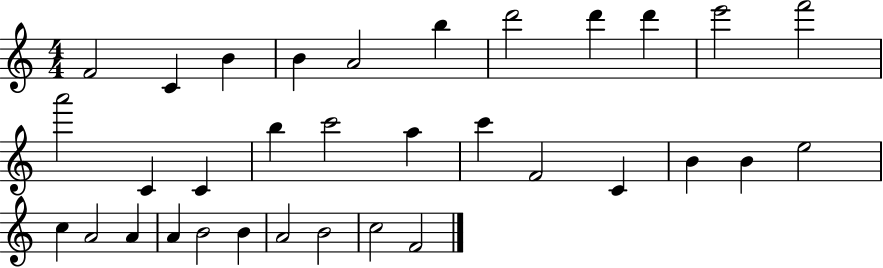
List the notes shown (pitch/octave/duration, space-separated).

F4/h C4/q B4/q B4/q A4/h B5/q D6/h D6/q D6/q E6/h F6/h A6/h C4/q C4/q B5/q C6/h A5/q C6/q F4/h C4/q B4/q B4/q E5/h C5/q A4/h A4/q A4/q B4/h B4/q A4/h B4/h C5/h F4/h